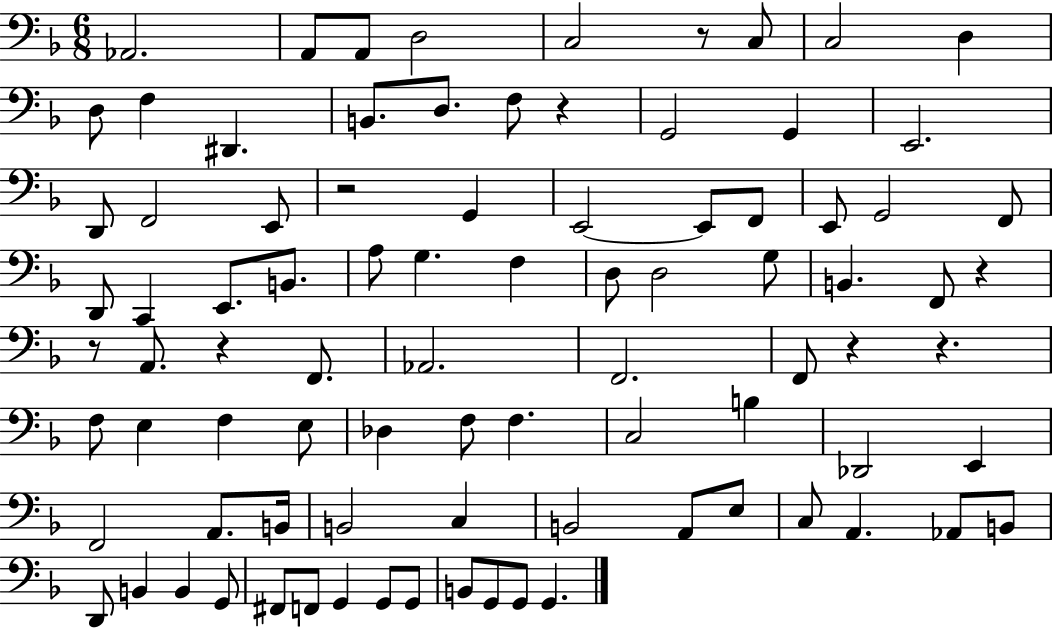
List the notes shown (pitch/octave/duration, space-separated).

Ab2/h. A2/e A2/e D3/h C3/h R/e C3/e C3/h D3/q D3/e F3/q D#2/q. B2/e. D3/e. F3/e R/q G2/h G2/q E2/h. D2/e F2/h E2/e R/h G2/q E2/h E2/e F2/e E2/e G2/h F2/e D2/e C2/q E2/e. B2/e. A3/e G3/q. F3/q D3/e D3/h G3/e B2/q. F2/e R/q R/e A2/e. R/q F2/e. Ab2/h. F2/h. F2/e R/q R/q. F3/e E3/q F3/q E3/e Db3/q F3/e F3/q. C3/h B3/q Db2/h E2/q F2/h A2/e. B2/s B2/h C3/q B2/h A2/e E3/e C3/e A2/q. Ab2/e B2/e D2/e B2/q B2/q G2/e F#2/e F2/e G2/q G2/e G2/e B2/e G2/e G2/e G2/q.